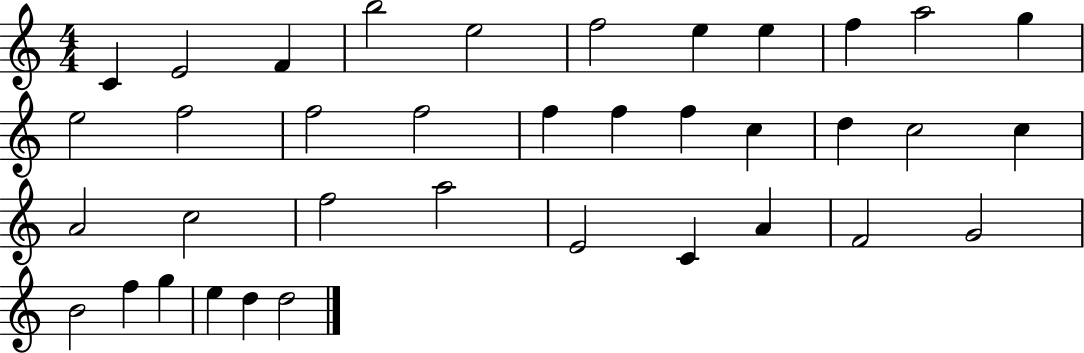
{
  \clef treble
  \numericTimeSignature
  \time 4/4
  \key c \major
  c'4 e'2 f'4 | b''2 e''2 | f''2 e''4 e''4 | f''4 a''2 g''4 | \break e''2 f''2 | f''2 f''2 | f''4 f''4 f''4 c''4 | d''4 c''2 c''4 | \break a'2 c''2 | f''2 a''2 | e'2 c'4 a'4 | f'2 g'2 | \break b'2 f''4 g''4 | e''4 d''4 d''2 | \bar "|."
}